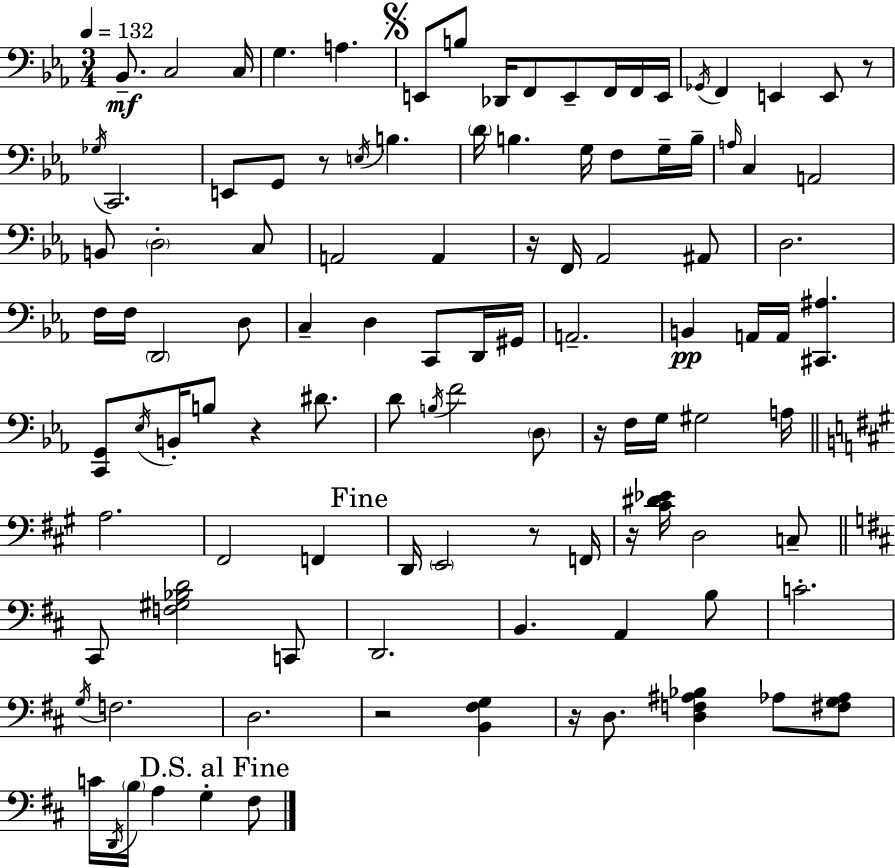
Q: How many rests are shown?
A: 9